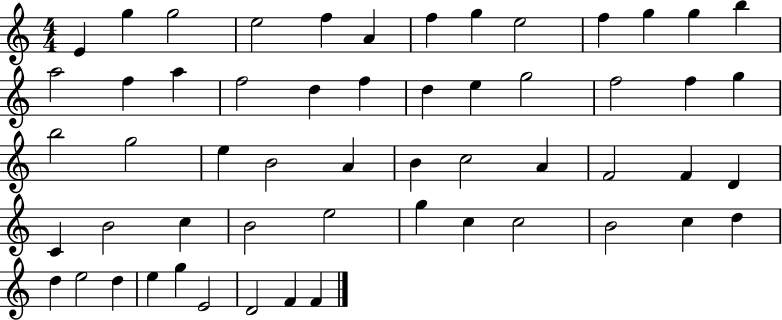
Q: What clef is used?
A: treble